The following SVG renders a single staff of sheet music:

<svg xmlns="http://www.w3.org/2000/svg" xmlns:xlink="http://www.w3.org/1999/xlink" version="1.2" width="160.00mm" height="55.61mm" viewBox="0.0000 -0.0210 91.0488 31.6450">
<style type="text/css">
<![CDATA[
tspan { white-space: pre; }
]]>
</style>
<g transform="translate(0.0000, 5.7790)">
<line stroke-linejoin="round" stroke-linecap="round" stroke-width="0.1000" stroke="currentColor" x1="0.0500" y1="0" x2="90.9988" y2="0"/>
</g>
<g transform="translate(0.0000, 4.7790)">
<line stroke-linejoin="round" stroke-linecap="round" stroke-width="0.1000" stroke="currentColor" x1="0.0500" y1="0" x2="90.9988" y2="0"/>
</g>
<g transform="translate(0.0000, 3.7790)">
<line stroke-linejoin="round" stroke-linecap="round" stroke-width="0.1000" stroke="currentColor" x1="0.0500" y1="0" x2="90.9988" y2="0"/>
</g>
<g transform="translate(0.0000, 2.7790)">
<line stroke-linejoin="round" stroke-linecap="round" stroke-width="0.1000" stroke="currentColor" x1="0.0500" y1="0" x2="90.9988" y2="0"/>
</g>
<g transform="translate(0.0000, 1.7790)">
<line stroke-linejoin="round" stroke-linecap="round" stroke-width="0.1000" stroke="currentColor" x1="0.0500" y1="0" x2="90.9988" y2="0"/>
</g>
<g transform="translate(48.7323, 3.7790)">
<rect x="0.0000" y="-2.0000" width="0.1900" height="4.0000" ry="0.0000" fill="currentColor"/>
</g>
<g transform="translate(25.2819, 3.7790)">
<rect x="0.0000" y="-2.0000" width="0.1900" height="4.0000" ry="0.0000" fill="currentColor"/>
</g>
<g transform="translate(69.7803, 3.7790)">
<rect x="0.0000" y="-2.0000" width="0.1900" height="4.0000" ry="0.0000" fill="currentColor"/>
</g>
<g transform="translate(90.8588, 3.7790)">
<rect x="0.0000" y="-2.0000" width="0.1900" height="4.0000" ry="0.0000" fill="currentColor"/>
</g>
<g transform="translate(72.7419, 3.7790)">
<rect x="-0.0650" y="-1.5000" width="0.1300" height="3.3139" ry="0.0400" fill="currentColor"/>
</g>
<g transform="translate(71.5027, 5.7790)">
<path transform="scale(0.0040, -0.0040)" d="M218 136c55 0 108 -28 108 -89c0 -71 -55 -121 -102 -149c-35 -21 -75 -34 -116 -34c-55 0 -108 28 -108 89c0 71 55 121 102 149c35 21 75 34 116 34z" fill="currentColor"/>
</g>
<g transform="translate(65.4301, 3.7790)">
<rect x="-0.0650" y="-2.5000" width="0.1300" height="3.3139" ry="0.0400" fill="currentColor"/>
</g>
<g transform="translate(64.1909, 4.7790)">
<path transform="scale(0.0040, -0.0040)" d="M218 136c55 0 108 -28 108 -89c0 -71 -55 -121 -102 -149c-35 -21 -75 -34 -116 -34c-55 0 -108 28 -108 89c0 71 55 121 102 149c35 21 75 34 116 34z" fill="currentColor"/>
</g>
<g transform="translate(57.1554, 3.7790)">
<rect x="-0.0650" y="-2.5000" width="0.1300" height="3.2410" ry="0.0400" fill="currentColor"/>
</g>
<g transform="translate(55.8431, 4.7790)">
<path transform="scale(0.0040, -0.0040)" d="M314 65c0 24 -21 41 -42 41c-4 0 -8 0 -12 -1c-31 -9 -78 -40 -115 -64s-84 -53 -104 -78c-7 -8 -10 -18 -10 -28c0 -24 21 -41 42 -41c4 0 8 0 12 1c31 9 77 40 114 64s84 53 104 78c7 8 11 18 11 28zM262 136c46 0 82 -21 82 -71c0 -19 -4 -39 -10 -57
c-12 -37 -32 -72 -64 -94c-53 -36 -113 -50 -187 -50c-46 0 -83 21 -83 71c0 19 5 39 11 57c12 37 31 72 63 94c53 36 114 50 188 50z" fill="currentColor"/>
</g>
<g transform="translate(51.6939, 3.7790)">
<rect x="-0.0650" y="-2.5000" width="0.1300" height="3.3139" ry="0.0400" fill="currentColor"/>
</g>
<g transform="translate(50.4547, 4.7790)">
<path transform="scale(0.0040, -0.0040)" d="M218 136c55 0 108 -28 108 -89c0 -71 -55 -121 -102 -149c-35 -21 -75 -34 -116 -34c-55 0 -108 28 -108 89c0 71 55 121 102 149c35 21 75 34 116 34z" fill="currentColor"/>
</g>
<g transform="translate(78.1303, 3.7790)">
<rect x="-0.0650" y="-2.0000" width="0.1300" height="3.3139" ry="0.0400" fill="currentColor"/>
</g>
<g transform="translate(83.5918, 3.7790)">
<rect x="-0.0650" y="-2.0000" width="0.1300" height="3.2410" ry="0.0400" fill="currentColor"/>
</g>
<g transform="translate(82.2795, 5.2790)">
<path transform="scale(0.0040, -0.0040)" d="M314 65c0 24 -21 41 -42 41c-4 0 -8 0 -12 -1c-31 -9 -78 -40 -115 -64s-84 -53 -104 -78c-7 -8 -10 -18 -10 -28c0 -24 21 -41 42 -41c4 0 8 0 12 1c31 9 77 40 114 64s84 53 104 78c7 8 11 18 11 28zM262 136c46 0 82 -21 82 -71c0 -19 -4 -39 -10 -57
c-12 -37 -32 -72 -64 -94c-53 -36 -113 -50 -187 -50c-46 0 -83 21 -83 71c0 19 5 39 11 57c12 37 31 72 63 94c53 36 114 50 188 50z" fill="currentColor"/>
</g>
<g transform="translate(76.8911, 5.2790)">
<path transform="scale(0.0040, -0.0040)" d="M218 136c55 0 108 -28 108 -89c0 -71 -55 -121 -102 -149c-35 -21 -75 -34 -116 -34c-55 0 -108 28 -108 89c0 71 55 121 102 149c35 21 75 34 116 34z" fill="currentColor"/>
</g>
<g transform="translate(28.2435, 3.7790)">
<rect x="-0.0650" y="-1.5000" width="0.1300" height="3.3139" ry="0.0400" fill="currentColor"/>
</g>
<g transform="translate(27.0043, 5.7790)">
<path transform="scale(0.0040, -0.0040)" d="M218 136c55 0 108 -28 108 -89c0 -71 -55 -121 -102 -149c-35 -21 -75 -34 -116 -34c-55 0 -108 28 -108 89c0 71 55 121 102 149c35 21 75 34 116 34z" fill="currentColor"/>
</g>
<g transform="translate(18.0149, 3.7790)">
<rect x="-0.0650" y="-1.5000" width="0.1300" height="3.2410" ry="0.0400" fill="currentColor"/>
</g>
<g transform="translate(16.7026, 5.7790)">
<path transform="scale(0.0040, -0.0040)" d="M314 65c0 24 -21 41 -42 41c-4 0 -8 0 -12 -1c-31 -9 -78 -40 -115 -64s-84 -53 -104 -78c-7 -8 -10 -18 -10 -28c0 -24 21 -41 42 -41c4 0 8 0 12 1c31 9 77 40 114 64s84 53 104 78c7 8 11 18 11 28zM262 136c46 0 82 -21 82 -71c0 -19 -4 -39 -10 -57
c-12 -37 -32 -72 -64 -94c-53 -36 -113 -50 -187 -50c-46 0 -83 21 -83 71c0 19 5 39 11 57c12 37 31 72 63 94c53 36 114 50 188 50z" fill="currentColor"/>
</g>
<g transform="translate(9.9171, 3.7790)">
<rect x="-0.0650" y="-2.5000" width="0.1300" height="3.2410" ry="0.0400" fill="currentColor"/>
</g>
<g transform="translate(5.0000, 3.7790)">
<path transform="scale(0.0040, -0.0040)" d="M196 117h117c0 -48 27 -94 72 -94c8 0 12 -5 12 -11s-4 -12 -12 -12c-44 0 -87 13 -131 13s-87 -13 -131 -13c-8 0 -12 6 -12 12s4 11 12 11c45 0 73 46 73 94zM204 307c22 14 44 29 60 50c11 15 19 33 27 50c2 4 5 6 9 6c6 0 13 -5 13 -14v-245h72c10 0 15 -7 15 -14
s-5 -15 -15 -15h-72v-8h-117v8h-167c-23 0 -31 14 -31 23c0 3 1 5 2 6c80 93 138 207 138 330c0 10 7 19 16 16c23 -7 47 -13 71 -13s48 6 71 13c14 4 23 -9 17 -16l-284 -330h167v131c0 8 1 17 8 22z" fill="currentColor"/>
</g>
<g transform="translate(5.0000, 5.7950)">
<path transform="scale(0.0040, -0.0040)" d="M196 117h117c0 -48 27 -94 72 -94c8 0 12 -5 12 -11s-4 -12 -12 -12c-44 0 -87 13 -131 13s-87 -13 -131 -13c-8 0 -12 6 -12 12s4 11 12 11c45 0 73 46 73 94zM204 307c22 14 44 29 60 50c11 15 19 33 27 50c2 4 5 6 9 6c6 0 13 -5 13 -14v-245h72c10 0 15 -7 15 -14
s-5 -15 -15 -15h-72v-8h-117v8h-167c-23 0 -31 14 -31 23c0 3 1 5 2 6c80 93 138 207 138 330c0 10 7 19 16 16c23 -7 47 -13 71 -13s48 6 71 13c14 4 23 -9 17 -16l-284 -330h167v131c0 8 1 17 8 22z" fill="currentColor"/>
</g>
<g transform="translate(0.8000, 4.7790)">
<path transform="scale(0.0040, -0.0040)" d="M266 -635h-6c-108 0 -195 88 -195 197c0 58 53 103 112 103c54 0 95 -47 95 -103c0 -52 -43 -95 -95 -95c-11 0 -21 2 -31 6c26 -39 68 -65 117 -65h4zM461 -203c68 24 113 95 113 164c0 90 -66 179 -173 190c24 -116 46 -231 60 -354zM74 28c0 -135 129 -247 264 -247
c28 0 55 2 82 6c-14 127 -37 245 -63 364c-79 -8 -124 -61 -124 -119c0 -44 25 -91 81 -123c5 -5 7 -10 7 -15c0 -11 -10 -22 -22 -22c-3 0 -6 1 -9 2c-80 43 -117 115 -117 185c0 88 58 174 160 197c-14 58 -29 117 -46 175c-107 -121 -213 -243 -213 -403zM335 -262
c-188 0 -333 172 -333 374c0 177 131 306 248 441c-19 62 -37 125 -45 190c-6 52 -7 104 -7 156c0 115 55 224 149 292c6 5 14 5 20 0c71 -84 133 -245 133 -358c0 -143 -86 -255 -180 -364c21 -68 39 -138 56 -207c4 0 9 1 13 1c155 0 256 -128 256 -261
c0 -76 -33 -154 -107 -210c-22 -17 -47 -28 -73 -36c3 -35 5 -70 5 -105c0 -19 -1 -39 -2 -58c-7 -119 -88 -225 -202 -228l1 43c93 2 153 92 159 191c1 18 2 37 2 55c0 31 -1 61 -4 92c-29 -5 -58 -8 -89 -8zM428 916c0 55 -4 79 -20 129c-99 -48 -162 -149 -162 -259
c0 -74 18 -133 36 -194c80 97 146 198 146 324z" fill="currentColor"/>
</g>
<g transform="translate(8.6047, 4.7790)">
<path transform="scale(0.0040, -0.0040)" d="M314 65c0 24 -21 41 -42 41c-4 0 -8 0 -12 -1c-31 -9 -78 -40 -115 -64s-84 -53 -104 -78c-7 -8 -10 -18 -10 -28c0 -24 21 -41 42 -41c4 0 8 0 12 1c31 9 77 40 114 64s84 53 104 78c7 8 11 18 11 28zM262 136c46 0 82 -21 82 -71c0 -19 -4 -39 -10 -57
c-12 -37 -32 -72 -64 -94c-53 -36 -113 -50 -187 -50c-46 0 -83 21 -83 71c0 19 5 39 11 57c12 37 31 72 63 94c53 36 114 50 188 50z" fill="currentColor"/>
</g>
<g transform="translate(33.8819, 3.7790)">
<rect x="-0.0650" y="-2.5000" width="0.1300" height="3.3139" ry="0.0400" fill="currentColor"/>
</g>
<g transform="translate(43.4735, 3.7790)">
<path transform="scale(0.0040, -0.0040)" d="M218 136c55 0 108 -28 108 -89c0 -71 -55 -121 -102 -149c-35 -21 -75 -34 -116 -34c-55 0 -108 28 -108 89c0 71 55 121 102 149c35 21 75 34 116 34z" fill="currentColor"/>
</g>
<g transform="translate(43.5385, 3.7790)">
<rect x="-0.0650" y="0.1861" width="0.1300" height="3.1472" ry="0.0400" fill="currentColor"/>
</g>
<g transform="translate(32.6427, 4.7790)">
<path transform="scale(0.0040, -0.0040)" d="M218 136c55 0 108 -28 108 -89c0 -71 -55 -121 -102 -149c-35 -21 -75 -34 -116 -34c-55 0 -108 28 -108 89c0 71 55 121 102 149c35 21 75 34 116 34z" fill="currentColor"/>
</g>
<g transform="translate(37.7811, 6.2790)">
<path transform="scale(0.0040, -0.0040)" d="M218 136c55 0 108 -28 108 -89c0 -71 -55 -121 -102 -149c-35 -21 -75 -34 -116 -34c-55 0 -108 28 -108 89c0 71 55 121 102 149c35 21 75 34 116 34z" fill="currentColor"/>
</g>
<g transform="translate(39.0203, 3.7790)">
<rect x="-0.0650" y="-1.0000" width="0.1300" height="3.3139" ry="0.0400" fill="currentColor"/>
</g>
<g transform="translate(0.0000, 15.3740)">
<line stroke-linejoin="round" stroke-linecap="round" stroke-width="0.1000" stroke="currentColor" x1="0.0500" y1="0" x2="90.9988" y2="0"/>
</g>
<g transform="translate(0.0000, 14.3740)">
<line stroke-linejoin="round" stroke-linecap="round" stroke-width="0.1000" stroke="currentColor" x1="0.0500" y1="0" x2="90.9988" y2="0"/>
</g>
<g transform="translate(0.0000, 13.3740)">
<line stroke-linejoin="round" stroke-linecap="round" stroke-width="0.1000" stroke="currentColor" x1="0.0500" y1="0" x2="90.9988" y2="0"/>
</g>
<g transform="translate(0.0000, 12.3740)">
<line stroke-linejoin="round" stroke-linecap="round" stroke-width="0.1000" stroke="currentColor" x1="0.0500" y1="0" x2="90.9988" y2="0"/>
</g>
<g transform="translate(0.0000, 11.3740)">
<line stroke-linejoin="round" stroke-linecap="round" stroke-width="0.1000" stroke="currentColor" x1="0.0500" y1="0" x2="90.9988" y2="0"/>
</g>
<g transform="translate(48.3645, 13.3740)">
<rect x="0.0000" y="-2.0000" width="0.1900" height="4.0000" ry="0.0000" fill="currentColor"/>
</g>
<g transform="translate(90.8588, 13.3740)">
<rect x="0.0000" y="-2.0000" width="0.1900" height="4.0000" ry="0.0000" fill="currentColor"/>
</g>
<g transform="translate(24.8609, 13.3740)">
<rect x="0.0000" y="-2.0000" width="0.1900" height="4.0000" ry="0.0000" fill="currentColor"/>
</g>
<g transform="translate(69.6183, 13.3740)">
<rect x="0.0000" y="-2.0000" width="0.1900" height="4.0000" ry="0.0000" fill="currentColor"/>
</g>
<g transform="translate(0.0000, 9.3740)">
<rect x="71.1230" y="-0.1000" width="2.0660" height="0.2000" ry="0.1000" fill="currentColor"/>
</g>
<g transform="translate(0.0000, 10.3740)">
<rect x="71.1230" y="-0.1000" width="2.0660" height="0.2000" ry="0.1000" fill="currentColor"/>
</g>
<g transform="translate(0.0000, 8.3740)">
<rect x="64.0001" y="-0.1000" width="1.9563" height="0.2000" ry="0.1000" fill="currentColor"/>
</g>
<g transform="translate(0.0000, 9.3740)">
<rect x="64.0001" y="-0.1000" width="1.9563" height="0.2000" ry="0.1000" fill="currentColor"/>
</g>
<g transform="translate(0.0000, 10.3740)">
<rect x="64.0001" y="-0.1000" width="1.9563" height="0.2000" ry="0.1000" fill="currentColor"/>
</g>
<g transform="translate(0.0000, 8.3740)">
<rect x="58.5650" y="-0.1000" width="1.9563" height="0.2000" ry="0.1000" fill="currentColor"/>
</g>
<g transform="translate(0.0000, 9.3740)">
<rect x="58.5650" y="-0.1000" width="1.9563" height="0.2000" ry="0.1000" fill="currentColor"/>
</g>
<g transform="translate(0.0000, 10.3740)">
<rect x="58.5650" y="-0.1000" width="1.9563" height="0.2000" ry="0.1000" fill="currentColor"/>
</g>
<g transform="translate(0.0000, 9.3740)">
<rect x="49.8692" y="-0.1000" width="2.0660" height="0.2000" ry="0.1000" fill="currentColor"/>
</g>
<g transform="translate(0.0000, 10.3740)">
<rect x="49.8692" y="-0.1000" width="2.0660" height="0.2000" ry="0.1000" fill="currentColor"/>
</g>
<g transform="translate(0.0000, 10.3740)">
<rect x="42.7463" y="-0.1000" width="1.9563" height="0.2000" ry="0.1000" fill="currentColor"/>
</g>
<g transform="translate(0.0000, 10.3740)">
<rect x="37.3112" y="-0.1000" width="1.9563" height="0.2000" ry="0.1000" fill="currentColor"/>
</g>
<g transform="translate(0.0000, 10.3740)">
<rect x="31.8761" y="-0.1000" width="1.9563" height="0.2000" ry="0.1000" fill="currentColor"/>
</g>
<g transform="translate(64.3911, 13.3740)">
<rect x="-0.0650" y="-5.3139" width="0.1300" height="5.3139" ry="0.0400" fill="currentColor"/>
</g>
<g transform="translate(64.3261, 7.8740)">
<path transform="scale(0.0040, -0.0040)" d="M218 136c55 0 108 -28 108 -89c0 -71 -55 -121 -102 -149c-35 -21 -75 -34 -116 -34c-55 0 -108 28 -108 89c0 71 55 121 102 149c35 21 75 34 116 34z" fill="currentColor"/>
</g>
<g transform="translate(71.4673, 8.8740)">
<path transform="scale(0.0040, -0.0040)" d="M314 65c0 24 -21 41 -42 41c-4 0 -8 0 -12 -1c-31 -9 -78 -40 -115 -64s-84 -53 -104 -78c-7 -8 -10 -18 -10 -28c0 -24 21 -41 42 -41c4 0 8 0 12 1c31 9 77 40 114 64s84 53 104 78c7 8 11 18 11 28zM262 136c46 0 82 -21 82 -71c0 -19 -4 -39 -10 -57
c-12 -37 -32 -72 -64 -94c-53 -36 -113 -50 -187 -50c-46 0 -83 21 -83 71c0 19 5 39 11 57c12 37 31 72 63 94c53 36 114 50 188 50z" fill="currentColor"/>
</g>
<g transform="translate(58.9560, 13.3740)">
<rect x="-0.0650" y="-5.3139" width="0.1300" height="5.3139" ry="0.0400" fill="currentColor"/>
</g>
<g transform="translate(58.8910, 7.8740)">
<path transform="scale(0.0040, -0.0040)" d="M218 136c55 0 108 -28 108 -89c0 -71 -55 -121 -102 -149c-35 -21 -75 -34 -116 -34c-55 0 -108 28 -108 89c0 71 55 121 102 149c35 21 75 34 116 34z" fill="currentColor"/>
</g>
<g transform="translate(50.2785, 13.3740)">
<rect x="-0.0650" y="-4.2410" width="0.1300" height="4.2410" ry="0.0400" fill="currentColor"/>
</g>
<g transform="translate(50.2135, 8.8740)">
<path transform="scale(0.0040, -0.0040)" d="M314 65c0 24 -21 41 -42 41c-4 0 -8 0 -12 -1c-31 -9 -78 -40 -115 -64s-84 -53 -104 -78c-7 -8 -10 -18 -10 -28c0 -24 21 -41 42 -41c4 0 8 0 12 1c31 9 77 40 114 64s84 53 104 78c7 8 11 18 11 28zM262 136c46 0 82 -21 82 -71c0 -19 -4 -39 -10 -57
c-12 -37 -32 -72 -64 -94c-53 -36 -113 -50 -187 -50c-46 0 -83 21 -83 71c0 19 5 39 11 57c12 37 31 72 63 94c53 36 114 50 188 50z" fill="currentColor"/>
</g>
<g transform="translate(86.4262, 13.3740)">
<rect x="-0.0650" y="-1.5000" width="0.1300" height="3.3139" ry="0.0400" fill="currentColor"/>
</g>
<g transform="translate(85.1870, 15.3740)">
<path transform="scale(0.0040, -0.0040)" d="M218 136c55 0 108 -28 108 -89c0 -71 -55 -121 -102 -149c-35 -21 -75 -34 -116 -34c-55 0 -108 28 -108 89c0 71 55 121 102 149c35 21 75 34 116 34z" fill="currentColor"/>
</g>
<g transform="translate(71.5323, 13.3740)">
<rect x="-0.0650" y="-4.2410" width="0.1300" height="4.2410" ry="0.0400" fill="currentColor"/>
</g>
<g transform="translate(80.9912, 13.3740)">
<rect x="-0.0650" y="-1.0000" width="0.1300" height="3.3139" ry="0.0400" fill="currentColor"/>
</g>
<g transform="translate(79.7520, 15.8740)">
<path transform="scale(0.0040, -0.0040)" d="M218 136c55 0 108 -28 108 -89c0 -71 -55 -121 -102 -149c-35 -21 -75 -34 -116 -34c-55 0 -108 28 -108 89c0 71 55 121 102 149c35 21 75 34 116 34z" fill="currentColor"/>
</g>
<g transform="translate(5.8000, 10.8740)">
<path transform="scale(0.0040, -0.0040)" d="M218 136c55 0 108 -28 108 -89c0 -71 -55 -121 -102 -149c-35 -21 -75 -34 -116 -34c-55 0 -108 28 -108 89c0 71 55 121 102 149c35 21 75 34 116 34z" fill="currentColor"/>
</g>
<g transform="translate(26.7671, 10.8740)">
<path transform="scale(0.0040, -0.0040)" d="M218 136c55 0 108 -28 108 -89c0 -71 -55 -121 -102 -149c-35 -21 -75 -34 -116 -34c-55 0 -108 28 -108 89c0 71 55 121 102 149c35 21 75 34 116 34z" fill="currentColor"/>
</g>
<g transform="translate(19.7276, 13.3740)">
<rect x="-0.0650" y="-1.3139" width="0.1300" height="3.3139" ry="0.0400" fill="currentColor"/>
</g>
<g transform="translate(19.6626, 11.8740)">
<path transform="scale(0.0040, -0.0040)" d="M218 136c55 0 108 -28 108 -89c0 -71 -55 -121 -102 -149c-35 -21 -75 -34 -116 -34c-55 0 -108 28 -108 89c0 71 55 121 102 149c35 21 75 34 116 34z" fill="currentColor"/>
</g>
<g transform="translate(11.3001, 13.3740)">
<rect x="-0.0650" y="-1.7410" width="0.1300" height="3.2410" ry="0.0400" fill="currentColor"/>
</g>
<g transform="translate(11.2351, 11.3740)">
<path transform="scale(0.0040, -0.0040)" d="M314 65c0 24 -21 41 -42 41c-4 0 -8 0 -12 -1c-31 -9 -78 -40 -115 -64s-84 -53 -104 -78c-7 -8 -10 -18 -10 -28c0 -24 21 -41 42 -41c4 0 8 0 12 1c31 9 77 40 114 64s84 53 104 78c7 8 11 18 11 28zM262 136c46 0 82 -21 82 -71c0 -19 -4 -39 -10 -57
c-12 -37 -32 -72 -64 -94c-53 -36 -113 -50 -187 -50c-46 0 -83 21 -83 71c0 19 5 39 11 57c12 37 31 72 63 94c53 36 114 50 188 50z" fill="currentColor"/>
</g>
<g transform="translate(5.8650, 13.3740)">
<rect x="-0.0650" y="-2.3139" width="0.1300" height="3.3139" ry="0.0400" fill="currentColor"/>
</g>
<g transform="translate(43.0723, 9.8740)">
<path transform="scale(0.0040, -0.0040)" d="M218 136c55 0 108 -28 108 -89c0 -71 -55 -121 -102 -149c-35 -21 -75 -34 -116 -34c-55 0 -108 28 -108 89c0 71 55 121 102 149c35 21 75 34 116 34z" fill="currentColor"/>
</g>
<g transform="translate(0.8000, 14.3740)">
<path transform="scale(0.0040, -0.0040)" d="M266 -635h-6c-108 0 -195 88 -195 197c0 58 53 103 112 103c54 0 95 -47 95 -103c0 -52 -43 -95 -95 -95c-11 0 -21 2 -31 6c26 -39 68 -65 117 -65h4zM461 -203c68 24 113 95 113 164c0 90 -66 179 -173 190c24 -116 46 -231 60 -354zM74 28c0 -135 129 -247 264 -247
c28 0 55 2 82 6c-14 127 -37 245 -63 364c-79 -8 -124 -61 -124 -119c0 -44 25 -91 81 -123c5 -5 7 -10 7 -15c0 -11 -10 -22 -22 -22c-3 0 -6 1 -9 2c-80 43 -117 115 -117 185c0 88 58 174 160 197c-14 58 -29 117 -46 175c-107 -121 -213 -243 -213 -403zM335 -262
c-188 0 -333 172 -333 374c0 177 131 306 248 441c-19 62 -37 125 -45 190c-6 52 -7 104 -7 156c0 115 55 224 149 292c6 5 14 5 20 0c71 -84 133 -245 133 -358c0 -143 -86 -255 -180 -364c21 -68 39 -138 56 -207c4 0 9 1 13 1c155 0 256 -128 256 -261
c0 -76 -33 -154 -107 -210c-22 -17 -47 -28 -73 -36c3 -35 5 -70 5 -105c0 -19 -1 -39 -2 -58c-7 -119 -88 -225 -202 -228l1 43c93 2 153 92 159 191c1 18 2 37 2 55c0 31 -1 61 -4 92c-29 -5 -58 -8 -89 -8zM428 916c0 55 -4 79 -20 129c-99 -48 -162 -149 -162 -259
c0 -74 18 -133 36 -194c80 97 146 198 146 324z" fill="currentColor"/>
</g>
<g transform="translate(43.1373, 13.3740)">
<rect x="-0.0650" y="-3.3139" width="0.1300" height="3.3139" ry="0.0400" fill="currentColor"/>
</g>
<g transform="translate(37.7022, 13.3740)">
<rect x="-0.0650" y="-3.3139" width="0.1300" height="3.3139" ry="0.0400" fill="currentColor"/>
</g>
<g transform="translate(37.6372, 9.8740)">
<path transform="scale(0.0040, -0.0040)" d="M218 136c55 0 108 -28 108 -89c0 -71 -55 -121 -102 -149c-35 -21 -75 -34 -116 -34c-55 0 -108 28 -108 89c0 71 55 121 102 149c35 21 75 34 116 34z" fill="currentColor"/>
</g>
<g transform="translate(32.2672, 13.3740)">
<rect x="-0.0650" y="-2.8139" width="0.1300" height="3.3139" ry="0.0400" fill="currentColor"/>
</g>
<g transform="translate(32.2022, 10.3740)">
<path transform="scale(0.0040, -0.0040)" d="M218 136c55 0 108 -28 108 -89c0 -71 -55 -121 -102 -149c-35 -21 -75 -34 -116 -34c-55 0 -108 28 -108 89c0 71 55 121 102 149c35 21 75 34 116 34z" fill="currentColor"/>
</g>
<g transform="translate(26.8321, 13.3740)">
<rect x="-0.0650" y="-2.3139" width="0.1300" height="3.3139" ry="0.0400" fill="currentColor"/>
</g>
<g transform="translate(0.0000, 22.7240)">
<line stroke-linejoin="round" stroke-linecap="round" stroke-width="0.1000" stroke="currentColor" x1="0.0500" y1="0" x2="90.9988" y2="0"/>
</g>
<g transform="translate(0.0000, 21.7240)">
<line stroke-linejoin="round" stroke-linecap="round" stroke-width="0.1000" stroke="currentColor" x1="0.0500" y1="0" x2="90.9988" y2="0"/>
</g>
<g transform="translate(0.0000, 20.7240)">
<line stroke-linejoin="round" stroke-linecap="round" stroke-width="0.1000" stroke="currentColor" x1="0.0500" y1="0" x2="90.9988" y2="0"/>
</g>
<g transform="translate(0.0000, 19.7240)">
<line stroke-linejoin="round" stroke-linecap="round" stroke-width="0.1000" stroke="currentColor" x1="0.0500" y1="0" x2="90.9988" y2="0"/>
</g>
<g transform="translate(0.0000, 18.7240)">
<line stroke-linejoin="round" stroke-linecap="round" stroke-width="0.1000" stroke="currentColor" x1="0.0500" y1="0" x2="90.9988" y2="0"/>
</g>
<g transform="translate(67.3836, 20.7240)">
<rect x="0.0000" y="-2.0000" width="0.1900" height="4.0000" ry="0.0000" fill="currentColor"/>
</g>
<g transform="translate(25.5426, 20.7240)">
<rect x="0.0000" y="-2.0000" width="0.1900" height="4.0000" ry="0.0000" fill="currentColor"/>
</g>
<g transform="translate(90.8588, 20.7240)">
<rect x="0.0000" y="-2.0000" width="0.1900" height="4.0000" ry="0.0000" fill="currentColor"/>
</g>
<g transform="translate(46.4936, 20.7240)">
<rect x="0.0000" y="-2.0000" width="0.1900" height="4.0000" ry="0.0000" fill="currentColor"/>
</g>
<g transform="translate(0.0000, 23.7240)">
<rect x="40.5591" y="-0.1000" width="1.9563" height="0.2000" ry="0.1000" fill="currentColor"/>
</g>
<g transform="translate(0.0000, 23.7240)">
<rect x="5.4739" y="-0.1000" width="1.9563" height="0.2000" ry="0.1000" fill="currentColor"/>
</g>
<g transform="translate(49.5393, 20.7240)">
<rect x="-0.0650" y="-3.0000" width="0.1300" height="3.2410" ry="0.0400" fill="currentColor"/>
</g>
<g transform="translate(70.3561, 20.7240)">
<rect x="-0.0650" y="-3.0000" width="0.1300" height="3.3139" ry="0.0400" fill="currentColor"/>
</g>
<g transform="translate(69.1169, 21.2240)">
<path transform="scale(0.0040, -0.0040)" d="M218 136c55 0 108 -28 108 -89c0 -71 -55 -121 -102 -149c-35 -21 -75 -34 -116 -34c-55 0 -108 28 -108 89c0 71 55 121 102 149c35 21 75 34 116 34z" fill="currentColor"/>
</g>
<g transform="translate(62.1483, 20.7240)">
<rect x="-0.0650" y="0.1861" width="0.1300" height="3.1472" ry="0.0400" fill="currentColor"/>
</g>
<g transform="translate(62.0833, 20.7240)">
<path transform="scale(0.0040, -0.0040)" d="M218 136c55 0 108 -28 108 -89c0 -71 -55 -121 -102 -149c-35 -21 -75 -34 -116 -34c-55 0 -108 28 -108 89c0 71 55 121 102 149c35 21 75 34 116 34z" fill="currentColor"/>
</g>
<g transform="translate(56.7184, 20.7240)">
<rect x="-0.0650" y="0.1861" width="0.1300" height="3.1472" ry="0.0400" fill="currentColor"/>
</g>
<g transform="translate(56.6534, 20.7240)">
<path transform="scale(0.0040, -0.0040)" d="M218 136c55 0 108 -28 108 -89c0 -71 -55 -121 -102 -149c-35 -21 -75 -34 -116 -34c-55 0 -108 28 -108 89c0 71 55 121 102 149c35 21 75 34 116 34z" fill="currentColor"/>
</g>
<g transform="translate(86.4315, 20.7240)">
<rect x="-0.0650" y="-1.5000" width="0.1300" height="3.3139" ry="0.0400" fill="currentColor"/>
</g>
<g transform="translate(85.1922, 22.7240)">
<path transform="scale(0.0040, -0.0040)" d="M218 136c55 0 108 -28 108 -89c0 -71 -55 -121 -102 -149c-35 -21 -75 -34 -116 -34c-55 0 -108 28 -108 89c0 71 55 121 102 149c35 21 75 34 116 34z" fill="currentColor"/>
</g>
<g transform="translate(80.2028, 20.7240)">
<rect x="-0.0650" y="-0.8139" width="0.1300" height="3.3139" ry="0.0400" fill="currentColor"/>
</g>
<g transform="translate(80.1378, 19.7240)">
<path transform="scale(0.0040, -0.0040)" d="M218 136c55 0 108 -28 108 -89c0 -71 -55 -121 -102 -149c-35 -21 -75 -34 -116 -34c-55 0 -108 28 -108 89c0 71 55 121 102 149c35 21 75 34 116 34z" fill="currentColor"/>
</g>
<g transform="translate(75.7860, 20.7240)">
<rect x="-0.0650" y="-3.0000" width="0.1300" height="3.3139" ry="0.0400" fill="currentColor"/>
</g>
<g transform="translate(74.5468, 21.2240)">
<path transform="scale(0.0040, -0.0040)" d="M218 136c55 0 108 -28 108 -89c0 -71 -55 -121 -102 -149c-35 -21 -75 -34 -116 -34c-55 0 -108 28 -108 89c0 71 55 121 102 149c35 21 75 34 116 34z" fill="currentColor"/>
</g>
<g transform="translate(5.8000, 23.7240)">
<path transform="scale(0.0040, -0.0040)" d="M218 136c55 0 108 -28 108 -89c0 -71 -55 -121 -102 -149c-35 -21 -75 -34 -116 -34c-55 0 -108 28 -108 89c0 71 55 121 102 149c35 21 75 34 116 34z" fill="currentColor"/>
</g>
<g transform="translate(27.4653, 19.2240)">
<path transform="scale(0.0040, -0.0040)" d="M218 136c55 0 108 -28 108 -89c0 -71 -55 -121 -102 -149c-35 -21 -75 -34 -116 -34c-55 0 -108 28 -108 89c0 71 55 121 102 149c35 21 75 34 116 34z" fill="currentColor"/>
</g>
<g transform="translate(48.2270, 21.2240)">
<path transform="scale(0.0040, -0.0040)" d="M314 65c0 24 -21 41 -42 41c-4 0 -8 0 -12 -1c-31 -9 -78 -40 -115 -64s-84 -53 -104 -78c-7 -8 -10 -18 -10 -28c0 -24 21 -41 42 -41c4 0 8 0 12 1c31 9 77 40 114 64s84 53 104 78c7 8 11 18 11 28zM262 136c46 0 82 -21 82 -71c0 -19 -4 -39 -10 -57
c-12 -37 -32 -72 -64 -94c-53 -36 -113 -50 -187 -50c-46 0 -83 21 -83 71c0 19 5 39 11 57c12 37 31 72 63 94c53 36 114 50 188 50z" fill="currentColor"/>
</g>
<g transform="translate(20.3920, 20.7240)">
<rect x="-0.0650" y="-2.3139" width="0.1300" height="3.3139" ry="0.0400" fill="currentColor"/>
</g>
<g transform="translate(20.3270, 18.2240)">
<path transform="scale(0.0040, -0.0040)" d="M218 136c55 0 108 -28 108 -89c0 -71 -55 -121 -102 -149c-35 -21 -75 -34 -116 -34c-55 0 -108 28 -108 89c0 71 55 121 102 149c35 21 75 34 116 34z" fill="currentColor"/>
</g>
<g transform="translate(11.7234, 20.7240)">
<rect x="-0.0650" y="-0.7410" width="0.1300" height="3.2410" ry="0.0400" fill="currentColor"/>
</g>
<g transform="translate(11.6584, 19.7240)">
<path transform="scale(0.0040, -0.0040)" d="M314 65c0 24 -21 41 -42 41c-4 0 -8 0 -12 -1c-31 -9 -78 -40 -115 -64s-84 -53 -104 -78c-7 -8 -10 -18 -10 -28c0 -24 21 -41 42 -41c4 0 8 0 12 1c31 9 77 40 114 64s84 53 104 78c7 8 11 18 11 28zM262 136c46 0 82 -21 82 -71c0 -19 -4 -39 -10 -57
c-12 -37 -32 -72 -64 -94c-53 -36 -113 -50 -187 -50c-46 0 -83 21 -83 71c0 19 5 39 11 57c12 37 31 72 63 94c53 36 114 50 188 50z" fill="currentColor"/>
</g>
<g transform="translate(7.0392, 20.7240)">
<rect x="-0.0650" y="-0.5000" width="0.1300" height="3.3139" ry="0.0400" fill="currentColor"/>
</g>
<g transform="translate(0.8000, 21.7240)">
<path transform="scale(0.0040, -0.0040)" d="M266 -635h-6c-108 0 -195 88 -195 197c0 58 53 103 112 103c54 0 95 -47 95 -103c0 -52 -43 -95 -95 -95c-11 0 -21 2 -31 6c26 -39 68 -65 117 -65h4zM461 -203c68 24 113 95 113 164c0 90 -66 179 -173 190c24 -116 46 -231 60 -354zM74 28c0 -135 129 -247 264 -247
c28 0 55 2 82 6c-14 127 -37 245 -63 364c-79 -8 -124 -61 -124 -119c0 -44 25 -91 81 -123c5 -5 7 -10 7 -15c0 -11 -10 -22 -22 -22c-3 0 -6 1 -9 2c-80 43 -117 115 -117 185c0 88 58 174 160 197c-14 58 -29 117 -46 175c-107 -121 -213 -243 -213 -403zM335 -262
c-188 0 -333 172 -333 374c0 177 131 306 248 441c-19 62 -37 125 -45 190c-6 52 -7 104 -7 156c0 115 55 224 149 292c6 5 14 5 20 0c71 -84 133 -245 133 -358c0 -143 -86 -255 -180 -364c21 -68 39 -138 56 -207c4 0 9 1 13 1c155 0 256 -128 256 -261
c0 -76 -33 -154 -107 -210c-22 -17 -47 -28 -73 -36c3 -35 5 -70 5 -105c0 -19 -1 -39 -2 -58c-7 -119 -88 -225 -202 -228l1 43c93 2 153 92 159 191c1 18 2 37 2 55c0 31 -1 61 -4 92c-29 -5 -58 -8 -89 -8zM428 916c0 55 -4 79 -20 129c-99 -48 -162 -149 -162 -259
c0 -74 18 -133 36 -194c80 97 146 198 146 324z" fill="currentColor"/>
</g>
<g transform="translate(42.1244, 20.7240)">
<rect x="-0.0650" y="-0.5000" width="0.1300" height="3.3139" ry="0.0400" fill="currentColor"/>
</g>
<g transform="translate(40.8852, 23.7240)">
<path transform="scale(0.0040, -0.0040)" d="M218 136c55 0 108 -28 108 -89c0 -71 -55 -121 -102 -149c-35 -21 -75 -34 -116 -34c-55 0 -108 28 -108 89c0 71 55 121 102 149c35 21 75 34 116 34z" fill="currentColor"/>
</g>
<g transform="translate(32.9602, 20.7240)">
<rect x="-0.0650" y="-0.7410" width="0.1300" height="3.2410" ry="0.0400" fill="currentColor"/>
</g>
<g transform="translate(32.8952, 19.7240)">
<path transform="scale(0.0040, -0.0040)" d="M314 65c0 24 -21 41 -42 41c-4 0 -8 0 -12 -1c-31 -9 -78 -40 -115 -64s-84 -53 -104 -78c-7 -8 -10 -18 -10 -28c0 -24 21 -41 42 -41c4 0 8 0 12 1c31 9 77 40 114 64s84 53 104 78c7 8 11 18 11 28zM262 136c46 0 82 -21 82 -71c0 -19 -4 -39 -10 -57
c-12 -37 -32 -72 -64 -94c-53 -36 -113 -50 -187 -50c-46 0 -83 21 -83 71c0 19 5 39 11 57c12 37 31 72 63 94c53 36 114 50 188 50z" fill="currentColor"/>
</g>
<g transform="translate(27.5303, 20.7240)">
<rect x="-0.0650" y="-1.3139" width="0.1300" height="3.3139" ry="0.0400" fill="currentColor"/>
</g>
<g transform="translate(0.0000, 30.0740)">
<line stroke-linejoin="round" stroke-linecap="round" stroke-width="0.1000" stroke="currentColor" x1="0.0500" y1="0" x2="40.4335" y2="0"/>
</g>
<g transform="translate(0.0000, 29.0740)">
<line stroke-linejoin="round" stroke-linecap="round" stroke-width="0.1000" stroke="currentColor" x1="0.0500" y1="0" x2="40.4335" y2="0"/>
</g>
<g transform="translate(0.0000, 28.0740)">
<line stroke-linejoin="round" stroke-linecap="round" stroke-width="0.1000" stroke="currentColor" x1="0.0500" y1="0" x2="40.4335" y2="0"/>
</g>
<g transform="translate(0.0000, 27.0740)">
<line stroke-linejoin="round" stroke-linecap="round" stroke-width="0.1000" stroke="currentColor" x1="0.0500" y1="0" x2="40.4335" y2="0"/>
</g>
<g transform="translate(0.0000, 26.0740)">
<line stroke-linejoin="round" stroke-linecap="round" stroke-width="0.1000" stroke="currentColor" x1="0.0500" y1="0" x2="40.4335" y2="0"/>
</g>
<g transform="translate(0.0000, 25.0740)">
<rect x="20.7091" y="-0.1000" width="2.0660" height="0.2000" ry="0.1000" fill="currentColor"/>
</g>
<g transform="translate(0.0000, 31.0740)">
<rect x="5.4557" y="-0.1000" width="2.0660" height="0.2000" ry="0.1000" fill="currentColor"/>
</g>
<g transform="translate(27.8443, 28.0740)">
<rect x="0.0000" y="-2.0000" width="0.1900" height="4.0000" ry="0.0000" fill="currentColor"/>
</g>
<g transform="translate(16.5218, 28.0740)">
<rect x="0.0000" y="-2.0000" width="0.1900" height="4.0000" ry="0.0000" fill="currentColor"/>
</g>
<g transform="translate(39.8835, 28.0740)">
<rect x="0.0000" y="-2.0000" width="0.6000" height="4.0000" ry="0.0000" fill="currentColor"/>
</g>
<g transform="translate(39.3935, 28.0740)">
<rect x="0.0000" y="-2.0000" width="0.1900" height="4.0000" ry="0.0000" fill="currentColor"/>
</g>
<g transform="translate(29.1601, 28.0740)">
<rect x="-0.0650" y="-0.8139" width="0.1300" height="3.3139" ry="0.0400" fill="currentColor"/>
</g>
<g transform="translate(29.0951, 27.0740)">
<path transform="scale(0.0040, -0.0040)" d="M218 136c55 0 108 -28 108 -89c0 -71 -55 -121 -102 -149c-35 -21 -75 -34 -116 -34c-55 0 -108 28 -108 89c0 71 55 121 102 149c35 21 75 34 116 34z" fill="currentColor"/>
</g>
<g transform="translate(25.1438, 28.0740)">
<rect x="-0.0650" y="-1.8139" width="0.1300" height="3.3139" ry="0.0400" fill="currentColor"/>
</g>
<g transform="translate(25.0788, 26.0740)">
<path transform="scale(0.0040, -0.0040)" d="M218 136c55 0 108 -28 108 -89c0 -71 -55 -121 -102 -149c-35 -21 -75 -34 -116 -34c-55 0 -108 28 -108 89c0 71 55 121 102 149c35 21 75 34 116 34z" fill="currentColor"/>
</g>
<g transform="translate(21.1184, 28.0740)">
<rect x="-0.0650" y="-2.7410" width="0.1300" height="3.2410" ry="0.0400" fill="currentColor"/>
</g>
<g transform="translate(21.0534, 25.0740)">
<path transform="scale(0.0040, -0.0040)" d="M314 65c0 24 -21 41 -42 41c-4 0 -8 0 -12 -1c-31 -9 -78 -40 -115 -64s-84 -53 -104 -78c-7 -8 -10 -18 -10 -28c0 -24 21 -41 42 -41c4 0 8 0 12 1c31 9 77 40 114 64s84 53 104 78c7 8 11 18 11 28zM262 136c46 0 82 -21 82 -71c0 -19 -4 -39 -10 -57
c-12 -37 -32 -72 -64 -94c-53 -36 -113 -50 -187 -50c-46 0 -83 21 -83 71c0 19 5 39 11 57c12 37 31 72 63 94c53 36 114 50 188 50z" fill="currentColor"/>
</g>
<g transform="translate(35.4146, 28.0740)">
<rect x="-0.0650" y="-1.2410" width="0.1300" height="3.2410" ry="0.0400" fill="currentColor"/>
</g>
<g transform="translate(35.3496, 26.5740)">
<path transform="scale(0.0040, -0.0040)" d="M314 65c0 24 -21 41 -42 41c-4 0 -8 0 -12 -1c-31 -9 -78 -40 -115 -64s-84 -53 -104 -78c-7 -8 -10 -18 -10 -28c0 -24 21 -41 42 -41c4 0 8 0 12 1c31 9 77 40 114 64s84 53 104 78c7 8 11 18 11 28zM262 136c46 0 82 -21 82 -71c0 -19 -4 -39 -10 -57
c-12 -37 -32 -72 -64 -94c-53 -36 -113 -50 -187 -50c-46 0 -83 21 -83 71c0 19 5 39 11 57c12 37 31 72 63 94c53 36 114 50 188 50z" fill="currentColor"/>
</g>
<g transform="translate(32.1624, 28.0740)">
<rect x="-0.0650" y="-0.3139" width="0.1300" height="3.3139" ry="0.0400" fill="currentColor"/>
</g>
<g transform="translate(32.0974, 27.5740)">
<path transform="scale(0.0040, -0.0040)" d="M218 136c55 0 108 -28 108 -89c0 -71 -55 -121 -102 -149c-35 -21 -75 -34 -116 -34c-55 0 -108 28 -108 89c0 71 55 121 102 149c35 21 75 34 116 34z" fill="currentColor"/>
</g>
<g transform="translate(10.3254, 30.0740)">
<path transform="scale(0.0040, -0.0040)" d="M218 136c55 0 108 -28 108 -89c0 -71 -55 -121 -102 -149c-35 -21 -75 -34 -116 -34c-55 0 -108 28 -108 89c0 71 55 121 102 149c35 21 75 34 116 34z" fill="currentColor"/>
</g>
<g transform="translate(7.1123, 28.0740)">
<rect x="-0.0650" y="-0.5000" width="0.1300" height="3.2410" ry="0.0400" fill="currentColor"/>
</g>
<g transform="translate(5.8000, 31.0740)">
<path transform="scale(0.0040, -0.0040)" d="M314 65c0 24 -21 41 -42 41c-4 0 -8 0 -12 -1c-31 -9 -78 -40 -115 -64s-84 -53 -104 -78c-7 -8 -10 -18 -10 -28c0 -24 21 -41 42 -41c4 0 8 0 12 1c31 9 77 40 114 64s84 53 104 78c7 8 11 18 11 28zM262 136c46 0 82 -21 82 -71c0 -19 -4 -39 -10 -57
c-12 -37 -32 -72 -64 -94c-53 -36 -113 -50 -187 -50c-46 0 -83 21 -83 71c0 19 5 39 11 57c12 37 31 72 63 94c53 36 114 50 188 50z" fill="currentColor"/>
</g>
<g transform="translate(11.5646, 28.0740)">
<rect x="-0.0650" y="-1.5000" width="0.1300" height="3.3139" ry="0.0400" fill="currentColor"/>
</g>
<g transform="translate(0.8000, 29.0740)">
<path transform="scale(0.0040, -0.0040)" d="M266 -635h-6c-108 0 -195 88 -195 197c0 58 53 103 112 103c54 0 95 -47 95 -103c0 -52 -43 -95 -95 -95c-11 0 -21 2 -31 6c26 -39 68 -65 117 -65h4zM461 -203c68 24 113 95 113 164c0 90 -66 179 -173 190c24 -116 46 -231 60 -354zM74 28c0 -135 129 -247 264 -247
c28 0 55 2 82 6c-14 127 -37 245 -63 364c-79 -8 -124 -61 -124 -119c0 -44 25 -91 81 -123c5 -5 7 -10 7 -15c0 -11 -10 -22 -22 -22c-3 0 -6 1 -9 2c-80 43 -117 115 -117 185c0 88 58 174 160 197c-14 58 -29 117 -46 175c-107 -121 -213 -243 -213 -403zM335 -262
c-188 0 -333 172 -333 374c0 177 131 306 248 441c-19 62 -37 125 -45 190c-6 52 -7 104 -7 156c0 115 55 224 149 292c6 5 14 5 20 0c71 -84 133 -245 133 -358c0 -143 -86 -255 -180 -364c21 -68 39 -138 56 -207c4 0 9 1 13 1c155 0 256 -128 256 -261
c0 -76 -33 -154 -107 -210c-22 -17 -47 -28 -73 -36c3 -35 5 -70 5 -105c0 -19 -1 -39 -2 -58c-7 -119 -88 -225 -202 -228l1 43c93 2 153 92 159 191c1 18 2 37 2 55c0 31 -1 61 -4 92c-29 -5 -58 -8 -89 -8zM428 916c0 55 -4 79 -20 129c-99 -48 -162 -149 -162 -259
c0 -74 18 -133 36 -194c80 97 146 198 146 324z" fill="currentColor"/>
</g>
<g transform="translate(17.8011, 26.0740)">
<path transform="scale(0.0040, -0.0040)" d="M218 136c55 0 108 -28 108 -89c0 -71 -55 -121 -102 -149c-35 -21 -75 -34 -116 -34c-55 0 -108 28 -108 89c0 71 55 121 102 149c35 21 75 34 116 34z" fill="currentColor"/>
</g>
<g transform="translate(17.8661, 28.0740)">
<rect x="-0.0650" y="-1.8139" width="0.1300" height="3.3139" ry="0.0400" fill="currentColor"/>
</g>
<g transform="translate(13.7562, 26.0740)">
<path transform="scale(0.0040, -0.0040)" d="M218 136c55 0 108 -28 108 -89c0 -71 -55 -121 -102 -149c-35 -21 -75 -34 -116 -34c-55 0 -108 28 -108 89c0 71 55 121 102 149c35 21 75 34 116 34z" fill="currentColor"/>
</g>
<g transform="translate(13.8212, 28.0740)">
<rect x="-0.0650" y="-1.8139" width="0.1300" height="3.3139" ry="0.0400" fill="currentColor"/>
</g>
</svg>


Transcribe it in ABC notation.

X:1
T:
M:4/4
L:1/8
K:C
G4 E4 | E2 G2 D2 B2 | G2 G4 G2 | E2 F2 F4 |
g2 f4 e2 | g2 a2 b2 b2 | d'4 f'2 f'2 | d'4 D2 E2 |
C2 d4 g2 | e2 d4 C2 | A4 B2 B2 | A2 A2 d2 E2 |
C4 E2 f2 | f2 a4 f2 | d2 c2 e4 |]